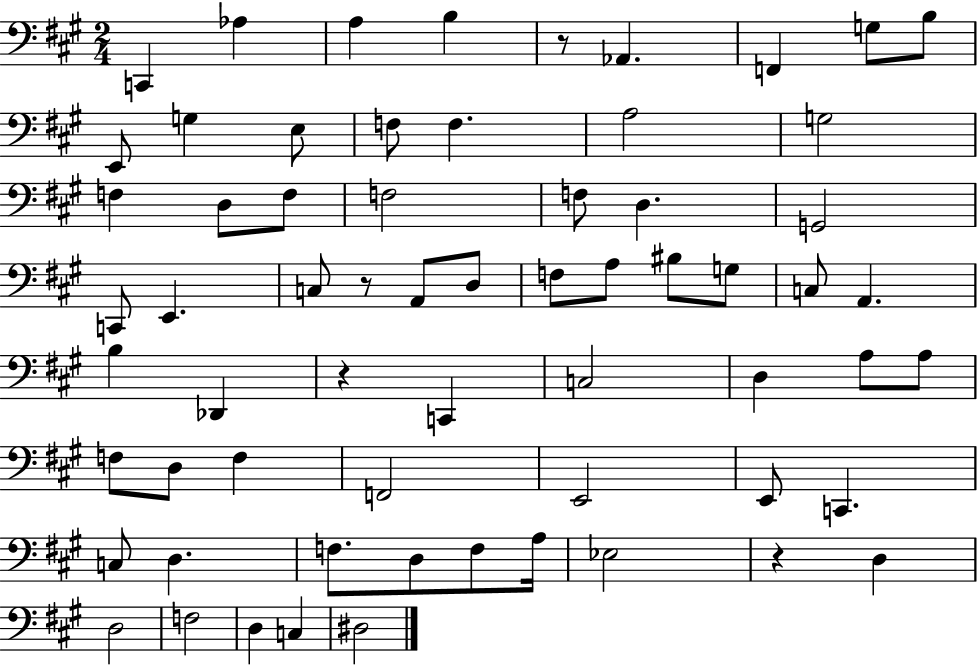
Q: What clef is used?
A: bass